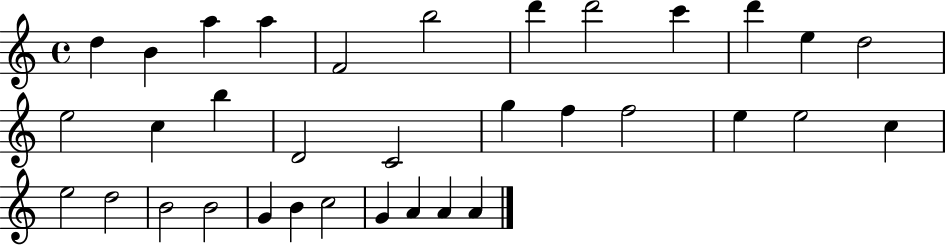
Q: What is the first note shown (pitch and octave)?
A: D5